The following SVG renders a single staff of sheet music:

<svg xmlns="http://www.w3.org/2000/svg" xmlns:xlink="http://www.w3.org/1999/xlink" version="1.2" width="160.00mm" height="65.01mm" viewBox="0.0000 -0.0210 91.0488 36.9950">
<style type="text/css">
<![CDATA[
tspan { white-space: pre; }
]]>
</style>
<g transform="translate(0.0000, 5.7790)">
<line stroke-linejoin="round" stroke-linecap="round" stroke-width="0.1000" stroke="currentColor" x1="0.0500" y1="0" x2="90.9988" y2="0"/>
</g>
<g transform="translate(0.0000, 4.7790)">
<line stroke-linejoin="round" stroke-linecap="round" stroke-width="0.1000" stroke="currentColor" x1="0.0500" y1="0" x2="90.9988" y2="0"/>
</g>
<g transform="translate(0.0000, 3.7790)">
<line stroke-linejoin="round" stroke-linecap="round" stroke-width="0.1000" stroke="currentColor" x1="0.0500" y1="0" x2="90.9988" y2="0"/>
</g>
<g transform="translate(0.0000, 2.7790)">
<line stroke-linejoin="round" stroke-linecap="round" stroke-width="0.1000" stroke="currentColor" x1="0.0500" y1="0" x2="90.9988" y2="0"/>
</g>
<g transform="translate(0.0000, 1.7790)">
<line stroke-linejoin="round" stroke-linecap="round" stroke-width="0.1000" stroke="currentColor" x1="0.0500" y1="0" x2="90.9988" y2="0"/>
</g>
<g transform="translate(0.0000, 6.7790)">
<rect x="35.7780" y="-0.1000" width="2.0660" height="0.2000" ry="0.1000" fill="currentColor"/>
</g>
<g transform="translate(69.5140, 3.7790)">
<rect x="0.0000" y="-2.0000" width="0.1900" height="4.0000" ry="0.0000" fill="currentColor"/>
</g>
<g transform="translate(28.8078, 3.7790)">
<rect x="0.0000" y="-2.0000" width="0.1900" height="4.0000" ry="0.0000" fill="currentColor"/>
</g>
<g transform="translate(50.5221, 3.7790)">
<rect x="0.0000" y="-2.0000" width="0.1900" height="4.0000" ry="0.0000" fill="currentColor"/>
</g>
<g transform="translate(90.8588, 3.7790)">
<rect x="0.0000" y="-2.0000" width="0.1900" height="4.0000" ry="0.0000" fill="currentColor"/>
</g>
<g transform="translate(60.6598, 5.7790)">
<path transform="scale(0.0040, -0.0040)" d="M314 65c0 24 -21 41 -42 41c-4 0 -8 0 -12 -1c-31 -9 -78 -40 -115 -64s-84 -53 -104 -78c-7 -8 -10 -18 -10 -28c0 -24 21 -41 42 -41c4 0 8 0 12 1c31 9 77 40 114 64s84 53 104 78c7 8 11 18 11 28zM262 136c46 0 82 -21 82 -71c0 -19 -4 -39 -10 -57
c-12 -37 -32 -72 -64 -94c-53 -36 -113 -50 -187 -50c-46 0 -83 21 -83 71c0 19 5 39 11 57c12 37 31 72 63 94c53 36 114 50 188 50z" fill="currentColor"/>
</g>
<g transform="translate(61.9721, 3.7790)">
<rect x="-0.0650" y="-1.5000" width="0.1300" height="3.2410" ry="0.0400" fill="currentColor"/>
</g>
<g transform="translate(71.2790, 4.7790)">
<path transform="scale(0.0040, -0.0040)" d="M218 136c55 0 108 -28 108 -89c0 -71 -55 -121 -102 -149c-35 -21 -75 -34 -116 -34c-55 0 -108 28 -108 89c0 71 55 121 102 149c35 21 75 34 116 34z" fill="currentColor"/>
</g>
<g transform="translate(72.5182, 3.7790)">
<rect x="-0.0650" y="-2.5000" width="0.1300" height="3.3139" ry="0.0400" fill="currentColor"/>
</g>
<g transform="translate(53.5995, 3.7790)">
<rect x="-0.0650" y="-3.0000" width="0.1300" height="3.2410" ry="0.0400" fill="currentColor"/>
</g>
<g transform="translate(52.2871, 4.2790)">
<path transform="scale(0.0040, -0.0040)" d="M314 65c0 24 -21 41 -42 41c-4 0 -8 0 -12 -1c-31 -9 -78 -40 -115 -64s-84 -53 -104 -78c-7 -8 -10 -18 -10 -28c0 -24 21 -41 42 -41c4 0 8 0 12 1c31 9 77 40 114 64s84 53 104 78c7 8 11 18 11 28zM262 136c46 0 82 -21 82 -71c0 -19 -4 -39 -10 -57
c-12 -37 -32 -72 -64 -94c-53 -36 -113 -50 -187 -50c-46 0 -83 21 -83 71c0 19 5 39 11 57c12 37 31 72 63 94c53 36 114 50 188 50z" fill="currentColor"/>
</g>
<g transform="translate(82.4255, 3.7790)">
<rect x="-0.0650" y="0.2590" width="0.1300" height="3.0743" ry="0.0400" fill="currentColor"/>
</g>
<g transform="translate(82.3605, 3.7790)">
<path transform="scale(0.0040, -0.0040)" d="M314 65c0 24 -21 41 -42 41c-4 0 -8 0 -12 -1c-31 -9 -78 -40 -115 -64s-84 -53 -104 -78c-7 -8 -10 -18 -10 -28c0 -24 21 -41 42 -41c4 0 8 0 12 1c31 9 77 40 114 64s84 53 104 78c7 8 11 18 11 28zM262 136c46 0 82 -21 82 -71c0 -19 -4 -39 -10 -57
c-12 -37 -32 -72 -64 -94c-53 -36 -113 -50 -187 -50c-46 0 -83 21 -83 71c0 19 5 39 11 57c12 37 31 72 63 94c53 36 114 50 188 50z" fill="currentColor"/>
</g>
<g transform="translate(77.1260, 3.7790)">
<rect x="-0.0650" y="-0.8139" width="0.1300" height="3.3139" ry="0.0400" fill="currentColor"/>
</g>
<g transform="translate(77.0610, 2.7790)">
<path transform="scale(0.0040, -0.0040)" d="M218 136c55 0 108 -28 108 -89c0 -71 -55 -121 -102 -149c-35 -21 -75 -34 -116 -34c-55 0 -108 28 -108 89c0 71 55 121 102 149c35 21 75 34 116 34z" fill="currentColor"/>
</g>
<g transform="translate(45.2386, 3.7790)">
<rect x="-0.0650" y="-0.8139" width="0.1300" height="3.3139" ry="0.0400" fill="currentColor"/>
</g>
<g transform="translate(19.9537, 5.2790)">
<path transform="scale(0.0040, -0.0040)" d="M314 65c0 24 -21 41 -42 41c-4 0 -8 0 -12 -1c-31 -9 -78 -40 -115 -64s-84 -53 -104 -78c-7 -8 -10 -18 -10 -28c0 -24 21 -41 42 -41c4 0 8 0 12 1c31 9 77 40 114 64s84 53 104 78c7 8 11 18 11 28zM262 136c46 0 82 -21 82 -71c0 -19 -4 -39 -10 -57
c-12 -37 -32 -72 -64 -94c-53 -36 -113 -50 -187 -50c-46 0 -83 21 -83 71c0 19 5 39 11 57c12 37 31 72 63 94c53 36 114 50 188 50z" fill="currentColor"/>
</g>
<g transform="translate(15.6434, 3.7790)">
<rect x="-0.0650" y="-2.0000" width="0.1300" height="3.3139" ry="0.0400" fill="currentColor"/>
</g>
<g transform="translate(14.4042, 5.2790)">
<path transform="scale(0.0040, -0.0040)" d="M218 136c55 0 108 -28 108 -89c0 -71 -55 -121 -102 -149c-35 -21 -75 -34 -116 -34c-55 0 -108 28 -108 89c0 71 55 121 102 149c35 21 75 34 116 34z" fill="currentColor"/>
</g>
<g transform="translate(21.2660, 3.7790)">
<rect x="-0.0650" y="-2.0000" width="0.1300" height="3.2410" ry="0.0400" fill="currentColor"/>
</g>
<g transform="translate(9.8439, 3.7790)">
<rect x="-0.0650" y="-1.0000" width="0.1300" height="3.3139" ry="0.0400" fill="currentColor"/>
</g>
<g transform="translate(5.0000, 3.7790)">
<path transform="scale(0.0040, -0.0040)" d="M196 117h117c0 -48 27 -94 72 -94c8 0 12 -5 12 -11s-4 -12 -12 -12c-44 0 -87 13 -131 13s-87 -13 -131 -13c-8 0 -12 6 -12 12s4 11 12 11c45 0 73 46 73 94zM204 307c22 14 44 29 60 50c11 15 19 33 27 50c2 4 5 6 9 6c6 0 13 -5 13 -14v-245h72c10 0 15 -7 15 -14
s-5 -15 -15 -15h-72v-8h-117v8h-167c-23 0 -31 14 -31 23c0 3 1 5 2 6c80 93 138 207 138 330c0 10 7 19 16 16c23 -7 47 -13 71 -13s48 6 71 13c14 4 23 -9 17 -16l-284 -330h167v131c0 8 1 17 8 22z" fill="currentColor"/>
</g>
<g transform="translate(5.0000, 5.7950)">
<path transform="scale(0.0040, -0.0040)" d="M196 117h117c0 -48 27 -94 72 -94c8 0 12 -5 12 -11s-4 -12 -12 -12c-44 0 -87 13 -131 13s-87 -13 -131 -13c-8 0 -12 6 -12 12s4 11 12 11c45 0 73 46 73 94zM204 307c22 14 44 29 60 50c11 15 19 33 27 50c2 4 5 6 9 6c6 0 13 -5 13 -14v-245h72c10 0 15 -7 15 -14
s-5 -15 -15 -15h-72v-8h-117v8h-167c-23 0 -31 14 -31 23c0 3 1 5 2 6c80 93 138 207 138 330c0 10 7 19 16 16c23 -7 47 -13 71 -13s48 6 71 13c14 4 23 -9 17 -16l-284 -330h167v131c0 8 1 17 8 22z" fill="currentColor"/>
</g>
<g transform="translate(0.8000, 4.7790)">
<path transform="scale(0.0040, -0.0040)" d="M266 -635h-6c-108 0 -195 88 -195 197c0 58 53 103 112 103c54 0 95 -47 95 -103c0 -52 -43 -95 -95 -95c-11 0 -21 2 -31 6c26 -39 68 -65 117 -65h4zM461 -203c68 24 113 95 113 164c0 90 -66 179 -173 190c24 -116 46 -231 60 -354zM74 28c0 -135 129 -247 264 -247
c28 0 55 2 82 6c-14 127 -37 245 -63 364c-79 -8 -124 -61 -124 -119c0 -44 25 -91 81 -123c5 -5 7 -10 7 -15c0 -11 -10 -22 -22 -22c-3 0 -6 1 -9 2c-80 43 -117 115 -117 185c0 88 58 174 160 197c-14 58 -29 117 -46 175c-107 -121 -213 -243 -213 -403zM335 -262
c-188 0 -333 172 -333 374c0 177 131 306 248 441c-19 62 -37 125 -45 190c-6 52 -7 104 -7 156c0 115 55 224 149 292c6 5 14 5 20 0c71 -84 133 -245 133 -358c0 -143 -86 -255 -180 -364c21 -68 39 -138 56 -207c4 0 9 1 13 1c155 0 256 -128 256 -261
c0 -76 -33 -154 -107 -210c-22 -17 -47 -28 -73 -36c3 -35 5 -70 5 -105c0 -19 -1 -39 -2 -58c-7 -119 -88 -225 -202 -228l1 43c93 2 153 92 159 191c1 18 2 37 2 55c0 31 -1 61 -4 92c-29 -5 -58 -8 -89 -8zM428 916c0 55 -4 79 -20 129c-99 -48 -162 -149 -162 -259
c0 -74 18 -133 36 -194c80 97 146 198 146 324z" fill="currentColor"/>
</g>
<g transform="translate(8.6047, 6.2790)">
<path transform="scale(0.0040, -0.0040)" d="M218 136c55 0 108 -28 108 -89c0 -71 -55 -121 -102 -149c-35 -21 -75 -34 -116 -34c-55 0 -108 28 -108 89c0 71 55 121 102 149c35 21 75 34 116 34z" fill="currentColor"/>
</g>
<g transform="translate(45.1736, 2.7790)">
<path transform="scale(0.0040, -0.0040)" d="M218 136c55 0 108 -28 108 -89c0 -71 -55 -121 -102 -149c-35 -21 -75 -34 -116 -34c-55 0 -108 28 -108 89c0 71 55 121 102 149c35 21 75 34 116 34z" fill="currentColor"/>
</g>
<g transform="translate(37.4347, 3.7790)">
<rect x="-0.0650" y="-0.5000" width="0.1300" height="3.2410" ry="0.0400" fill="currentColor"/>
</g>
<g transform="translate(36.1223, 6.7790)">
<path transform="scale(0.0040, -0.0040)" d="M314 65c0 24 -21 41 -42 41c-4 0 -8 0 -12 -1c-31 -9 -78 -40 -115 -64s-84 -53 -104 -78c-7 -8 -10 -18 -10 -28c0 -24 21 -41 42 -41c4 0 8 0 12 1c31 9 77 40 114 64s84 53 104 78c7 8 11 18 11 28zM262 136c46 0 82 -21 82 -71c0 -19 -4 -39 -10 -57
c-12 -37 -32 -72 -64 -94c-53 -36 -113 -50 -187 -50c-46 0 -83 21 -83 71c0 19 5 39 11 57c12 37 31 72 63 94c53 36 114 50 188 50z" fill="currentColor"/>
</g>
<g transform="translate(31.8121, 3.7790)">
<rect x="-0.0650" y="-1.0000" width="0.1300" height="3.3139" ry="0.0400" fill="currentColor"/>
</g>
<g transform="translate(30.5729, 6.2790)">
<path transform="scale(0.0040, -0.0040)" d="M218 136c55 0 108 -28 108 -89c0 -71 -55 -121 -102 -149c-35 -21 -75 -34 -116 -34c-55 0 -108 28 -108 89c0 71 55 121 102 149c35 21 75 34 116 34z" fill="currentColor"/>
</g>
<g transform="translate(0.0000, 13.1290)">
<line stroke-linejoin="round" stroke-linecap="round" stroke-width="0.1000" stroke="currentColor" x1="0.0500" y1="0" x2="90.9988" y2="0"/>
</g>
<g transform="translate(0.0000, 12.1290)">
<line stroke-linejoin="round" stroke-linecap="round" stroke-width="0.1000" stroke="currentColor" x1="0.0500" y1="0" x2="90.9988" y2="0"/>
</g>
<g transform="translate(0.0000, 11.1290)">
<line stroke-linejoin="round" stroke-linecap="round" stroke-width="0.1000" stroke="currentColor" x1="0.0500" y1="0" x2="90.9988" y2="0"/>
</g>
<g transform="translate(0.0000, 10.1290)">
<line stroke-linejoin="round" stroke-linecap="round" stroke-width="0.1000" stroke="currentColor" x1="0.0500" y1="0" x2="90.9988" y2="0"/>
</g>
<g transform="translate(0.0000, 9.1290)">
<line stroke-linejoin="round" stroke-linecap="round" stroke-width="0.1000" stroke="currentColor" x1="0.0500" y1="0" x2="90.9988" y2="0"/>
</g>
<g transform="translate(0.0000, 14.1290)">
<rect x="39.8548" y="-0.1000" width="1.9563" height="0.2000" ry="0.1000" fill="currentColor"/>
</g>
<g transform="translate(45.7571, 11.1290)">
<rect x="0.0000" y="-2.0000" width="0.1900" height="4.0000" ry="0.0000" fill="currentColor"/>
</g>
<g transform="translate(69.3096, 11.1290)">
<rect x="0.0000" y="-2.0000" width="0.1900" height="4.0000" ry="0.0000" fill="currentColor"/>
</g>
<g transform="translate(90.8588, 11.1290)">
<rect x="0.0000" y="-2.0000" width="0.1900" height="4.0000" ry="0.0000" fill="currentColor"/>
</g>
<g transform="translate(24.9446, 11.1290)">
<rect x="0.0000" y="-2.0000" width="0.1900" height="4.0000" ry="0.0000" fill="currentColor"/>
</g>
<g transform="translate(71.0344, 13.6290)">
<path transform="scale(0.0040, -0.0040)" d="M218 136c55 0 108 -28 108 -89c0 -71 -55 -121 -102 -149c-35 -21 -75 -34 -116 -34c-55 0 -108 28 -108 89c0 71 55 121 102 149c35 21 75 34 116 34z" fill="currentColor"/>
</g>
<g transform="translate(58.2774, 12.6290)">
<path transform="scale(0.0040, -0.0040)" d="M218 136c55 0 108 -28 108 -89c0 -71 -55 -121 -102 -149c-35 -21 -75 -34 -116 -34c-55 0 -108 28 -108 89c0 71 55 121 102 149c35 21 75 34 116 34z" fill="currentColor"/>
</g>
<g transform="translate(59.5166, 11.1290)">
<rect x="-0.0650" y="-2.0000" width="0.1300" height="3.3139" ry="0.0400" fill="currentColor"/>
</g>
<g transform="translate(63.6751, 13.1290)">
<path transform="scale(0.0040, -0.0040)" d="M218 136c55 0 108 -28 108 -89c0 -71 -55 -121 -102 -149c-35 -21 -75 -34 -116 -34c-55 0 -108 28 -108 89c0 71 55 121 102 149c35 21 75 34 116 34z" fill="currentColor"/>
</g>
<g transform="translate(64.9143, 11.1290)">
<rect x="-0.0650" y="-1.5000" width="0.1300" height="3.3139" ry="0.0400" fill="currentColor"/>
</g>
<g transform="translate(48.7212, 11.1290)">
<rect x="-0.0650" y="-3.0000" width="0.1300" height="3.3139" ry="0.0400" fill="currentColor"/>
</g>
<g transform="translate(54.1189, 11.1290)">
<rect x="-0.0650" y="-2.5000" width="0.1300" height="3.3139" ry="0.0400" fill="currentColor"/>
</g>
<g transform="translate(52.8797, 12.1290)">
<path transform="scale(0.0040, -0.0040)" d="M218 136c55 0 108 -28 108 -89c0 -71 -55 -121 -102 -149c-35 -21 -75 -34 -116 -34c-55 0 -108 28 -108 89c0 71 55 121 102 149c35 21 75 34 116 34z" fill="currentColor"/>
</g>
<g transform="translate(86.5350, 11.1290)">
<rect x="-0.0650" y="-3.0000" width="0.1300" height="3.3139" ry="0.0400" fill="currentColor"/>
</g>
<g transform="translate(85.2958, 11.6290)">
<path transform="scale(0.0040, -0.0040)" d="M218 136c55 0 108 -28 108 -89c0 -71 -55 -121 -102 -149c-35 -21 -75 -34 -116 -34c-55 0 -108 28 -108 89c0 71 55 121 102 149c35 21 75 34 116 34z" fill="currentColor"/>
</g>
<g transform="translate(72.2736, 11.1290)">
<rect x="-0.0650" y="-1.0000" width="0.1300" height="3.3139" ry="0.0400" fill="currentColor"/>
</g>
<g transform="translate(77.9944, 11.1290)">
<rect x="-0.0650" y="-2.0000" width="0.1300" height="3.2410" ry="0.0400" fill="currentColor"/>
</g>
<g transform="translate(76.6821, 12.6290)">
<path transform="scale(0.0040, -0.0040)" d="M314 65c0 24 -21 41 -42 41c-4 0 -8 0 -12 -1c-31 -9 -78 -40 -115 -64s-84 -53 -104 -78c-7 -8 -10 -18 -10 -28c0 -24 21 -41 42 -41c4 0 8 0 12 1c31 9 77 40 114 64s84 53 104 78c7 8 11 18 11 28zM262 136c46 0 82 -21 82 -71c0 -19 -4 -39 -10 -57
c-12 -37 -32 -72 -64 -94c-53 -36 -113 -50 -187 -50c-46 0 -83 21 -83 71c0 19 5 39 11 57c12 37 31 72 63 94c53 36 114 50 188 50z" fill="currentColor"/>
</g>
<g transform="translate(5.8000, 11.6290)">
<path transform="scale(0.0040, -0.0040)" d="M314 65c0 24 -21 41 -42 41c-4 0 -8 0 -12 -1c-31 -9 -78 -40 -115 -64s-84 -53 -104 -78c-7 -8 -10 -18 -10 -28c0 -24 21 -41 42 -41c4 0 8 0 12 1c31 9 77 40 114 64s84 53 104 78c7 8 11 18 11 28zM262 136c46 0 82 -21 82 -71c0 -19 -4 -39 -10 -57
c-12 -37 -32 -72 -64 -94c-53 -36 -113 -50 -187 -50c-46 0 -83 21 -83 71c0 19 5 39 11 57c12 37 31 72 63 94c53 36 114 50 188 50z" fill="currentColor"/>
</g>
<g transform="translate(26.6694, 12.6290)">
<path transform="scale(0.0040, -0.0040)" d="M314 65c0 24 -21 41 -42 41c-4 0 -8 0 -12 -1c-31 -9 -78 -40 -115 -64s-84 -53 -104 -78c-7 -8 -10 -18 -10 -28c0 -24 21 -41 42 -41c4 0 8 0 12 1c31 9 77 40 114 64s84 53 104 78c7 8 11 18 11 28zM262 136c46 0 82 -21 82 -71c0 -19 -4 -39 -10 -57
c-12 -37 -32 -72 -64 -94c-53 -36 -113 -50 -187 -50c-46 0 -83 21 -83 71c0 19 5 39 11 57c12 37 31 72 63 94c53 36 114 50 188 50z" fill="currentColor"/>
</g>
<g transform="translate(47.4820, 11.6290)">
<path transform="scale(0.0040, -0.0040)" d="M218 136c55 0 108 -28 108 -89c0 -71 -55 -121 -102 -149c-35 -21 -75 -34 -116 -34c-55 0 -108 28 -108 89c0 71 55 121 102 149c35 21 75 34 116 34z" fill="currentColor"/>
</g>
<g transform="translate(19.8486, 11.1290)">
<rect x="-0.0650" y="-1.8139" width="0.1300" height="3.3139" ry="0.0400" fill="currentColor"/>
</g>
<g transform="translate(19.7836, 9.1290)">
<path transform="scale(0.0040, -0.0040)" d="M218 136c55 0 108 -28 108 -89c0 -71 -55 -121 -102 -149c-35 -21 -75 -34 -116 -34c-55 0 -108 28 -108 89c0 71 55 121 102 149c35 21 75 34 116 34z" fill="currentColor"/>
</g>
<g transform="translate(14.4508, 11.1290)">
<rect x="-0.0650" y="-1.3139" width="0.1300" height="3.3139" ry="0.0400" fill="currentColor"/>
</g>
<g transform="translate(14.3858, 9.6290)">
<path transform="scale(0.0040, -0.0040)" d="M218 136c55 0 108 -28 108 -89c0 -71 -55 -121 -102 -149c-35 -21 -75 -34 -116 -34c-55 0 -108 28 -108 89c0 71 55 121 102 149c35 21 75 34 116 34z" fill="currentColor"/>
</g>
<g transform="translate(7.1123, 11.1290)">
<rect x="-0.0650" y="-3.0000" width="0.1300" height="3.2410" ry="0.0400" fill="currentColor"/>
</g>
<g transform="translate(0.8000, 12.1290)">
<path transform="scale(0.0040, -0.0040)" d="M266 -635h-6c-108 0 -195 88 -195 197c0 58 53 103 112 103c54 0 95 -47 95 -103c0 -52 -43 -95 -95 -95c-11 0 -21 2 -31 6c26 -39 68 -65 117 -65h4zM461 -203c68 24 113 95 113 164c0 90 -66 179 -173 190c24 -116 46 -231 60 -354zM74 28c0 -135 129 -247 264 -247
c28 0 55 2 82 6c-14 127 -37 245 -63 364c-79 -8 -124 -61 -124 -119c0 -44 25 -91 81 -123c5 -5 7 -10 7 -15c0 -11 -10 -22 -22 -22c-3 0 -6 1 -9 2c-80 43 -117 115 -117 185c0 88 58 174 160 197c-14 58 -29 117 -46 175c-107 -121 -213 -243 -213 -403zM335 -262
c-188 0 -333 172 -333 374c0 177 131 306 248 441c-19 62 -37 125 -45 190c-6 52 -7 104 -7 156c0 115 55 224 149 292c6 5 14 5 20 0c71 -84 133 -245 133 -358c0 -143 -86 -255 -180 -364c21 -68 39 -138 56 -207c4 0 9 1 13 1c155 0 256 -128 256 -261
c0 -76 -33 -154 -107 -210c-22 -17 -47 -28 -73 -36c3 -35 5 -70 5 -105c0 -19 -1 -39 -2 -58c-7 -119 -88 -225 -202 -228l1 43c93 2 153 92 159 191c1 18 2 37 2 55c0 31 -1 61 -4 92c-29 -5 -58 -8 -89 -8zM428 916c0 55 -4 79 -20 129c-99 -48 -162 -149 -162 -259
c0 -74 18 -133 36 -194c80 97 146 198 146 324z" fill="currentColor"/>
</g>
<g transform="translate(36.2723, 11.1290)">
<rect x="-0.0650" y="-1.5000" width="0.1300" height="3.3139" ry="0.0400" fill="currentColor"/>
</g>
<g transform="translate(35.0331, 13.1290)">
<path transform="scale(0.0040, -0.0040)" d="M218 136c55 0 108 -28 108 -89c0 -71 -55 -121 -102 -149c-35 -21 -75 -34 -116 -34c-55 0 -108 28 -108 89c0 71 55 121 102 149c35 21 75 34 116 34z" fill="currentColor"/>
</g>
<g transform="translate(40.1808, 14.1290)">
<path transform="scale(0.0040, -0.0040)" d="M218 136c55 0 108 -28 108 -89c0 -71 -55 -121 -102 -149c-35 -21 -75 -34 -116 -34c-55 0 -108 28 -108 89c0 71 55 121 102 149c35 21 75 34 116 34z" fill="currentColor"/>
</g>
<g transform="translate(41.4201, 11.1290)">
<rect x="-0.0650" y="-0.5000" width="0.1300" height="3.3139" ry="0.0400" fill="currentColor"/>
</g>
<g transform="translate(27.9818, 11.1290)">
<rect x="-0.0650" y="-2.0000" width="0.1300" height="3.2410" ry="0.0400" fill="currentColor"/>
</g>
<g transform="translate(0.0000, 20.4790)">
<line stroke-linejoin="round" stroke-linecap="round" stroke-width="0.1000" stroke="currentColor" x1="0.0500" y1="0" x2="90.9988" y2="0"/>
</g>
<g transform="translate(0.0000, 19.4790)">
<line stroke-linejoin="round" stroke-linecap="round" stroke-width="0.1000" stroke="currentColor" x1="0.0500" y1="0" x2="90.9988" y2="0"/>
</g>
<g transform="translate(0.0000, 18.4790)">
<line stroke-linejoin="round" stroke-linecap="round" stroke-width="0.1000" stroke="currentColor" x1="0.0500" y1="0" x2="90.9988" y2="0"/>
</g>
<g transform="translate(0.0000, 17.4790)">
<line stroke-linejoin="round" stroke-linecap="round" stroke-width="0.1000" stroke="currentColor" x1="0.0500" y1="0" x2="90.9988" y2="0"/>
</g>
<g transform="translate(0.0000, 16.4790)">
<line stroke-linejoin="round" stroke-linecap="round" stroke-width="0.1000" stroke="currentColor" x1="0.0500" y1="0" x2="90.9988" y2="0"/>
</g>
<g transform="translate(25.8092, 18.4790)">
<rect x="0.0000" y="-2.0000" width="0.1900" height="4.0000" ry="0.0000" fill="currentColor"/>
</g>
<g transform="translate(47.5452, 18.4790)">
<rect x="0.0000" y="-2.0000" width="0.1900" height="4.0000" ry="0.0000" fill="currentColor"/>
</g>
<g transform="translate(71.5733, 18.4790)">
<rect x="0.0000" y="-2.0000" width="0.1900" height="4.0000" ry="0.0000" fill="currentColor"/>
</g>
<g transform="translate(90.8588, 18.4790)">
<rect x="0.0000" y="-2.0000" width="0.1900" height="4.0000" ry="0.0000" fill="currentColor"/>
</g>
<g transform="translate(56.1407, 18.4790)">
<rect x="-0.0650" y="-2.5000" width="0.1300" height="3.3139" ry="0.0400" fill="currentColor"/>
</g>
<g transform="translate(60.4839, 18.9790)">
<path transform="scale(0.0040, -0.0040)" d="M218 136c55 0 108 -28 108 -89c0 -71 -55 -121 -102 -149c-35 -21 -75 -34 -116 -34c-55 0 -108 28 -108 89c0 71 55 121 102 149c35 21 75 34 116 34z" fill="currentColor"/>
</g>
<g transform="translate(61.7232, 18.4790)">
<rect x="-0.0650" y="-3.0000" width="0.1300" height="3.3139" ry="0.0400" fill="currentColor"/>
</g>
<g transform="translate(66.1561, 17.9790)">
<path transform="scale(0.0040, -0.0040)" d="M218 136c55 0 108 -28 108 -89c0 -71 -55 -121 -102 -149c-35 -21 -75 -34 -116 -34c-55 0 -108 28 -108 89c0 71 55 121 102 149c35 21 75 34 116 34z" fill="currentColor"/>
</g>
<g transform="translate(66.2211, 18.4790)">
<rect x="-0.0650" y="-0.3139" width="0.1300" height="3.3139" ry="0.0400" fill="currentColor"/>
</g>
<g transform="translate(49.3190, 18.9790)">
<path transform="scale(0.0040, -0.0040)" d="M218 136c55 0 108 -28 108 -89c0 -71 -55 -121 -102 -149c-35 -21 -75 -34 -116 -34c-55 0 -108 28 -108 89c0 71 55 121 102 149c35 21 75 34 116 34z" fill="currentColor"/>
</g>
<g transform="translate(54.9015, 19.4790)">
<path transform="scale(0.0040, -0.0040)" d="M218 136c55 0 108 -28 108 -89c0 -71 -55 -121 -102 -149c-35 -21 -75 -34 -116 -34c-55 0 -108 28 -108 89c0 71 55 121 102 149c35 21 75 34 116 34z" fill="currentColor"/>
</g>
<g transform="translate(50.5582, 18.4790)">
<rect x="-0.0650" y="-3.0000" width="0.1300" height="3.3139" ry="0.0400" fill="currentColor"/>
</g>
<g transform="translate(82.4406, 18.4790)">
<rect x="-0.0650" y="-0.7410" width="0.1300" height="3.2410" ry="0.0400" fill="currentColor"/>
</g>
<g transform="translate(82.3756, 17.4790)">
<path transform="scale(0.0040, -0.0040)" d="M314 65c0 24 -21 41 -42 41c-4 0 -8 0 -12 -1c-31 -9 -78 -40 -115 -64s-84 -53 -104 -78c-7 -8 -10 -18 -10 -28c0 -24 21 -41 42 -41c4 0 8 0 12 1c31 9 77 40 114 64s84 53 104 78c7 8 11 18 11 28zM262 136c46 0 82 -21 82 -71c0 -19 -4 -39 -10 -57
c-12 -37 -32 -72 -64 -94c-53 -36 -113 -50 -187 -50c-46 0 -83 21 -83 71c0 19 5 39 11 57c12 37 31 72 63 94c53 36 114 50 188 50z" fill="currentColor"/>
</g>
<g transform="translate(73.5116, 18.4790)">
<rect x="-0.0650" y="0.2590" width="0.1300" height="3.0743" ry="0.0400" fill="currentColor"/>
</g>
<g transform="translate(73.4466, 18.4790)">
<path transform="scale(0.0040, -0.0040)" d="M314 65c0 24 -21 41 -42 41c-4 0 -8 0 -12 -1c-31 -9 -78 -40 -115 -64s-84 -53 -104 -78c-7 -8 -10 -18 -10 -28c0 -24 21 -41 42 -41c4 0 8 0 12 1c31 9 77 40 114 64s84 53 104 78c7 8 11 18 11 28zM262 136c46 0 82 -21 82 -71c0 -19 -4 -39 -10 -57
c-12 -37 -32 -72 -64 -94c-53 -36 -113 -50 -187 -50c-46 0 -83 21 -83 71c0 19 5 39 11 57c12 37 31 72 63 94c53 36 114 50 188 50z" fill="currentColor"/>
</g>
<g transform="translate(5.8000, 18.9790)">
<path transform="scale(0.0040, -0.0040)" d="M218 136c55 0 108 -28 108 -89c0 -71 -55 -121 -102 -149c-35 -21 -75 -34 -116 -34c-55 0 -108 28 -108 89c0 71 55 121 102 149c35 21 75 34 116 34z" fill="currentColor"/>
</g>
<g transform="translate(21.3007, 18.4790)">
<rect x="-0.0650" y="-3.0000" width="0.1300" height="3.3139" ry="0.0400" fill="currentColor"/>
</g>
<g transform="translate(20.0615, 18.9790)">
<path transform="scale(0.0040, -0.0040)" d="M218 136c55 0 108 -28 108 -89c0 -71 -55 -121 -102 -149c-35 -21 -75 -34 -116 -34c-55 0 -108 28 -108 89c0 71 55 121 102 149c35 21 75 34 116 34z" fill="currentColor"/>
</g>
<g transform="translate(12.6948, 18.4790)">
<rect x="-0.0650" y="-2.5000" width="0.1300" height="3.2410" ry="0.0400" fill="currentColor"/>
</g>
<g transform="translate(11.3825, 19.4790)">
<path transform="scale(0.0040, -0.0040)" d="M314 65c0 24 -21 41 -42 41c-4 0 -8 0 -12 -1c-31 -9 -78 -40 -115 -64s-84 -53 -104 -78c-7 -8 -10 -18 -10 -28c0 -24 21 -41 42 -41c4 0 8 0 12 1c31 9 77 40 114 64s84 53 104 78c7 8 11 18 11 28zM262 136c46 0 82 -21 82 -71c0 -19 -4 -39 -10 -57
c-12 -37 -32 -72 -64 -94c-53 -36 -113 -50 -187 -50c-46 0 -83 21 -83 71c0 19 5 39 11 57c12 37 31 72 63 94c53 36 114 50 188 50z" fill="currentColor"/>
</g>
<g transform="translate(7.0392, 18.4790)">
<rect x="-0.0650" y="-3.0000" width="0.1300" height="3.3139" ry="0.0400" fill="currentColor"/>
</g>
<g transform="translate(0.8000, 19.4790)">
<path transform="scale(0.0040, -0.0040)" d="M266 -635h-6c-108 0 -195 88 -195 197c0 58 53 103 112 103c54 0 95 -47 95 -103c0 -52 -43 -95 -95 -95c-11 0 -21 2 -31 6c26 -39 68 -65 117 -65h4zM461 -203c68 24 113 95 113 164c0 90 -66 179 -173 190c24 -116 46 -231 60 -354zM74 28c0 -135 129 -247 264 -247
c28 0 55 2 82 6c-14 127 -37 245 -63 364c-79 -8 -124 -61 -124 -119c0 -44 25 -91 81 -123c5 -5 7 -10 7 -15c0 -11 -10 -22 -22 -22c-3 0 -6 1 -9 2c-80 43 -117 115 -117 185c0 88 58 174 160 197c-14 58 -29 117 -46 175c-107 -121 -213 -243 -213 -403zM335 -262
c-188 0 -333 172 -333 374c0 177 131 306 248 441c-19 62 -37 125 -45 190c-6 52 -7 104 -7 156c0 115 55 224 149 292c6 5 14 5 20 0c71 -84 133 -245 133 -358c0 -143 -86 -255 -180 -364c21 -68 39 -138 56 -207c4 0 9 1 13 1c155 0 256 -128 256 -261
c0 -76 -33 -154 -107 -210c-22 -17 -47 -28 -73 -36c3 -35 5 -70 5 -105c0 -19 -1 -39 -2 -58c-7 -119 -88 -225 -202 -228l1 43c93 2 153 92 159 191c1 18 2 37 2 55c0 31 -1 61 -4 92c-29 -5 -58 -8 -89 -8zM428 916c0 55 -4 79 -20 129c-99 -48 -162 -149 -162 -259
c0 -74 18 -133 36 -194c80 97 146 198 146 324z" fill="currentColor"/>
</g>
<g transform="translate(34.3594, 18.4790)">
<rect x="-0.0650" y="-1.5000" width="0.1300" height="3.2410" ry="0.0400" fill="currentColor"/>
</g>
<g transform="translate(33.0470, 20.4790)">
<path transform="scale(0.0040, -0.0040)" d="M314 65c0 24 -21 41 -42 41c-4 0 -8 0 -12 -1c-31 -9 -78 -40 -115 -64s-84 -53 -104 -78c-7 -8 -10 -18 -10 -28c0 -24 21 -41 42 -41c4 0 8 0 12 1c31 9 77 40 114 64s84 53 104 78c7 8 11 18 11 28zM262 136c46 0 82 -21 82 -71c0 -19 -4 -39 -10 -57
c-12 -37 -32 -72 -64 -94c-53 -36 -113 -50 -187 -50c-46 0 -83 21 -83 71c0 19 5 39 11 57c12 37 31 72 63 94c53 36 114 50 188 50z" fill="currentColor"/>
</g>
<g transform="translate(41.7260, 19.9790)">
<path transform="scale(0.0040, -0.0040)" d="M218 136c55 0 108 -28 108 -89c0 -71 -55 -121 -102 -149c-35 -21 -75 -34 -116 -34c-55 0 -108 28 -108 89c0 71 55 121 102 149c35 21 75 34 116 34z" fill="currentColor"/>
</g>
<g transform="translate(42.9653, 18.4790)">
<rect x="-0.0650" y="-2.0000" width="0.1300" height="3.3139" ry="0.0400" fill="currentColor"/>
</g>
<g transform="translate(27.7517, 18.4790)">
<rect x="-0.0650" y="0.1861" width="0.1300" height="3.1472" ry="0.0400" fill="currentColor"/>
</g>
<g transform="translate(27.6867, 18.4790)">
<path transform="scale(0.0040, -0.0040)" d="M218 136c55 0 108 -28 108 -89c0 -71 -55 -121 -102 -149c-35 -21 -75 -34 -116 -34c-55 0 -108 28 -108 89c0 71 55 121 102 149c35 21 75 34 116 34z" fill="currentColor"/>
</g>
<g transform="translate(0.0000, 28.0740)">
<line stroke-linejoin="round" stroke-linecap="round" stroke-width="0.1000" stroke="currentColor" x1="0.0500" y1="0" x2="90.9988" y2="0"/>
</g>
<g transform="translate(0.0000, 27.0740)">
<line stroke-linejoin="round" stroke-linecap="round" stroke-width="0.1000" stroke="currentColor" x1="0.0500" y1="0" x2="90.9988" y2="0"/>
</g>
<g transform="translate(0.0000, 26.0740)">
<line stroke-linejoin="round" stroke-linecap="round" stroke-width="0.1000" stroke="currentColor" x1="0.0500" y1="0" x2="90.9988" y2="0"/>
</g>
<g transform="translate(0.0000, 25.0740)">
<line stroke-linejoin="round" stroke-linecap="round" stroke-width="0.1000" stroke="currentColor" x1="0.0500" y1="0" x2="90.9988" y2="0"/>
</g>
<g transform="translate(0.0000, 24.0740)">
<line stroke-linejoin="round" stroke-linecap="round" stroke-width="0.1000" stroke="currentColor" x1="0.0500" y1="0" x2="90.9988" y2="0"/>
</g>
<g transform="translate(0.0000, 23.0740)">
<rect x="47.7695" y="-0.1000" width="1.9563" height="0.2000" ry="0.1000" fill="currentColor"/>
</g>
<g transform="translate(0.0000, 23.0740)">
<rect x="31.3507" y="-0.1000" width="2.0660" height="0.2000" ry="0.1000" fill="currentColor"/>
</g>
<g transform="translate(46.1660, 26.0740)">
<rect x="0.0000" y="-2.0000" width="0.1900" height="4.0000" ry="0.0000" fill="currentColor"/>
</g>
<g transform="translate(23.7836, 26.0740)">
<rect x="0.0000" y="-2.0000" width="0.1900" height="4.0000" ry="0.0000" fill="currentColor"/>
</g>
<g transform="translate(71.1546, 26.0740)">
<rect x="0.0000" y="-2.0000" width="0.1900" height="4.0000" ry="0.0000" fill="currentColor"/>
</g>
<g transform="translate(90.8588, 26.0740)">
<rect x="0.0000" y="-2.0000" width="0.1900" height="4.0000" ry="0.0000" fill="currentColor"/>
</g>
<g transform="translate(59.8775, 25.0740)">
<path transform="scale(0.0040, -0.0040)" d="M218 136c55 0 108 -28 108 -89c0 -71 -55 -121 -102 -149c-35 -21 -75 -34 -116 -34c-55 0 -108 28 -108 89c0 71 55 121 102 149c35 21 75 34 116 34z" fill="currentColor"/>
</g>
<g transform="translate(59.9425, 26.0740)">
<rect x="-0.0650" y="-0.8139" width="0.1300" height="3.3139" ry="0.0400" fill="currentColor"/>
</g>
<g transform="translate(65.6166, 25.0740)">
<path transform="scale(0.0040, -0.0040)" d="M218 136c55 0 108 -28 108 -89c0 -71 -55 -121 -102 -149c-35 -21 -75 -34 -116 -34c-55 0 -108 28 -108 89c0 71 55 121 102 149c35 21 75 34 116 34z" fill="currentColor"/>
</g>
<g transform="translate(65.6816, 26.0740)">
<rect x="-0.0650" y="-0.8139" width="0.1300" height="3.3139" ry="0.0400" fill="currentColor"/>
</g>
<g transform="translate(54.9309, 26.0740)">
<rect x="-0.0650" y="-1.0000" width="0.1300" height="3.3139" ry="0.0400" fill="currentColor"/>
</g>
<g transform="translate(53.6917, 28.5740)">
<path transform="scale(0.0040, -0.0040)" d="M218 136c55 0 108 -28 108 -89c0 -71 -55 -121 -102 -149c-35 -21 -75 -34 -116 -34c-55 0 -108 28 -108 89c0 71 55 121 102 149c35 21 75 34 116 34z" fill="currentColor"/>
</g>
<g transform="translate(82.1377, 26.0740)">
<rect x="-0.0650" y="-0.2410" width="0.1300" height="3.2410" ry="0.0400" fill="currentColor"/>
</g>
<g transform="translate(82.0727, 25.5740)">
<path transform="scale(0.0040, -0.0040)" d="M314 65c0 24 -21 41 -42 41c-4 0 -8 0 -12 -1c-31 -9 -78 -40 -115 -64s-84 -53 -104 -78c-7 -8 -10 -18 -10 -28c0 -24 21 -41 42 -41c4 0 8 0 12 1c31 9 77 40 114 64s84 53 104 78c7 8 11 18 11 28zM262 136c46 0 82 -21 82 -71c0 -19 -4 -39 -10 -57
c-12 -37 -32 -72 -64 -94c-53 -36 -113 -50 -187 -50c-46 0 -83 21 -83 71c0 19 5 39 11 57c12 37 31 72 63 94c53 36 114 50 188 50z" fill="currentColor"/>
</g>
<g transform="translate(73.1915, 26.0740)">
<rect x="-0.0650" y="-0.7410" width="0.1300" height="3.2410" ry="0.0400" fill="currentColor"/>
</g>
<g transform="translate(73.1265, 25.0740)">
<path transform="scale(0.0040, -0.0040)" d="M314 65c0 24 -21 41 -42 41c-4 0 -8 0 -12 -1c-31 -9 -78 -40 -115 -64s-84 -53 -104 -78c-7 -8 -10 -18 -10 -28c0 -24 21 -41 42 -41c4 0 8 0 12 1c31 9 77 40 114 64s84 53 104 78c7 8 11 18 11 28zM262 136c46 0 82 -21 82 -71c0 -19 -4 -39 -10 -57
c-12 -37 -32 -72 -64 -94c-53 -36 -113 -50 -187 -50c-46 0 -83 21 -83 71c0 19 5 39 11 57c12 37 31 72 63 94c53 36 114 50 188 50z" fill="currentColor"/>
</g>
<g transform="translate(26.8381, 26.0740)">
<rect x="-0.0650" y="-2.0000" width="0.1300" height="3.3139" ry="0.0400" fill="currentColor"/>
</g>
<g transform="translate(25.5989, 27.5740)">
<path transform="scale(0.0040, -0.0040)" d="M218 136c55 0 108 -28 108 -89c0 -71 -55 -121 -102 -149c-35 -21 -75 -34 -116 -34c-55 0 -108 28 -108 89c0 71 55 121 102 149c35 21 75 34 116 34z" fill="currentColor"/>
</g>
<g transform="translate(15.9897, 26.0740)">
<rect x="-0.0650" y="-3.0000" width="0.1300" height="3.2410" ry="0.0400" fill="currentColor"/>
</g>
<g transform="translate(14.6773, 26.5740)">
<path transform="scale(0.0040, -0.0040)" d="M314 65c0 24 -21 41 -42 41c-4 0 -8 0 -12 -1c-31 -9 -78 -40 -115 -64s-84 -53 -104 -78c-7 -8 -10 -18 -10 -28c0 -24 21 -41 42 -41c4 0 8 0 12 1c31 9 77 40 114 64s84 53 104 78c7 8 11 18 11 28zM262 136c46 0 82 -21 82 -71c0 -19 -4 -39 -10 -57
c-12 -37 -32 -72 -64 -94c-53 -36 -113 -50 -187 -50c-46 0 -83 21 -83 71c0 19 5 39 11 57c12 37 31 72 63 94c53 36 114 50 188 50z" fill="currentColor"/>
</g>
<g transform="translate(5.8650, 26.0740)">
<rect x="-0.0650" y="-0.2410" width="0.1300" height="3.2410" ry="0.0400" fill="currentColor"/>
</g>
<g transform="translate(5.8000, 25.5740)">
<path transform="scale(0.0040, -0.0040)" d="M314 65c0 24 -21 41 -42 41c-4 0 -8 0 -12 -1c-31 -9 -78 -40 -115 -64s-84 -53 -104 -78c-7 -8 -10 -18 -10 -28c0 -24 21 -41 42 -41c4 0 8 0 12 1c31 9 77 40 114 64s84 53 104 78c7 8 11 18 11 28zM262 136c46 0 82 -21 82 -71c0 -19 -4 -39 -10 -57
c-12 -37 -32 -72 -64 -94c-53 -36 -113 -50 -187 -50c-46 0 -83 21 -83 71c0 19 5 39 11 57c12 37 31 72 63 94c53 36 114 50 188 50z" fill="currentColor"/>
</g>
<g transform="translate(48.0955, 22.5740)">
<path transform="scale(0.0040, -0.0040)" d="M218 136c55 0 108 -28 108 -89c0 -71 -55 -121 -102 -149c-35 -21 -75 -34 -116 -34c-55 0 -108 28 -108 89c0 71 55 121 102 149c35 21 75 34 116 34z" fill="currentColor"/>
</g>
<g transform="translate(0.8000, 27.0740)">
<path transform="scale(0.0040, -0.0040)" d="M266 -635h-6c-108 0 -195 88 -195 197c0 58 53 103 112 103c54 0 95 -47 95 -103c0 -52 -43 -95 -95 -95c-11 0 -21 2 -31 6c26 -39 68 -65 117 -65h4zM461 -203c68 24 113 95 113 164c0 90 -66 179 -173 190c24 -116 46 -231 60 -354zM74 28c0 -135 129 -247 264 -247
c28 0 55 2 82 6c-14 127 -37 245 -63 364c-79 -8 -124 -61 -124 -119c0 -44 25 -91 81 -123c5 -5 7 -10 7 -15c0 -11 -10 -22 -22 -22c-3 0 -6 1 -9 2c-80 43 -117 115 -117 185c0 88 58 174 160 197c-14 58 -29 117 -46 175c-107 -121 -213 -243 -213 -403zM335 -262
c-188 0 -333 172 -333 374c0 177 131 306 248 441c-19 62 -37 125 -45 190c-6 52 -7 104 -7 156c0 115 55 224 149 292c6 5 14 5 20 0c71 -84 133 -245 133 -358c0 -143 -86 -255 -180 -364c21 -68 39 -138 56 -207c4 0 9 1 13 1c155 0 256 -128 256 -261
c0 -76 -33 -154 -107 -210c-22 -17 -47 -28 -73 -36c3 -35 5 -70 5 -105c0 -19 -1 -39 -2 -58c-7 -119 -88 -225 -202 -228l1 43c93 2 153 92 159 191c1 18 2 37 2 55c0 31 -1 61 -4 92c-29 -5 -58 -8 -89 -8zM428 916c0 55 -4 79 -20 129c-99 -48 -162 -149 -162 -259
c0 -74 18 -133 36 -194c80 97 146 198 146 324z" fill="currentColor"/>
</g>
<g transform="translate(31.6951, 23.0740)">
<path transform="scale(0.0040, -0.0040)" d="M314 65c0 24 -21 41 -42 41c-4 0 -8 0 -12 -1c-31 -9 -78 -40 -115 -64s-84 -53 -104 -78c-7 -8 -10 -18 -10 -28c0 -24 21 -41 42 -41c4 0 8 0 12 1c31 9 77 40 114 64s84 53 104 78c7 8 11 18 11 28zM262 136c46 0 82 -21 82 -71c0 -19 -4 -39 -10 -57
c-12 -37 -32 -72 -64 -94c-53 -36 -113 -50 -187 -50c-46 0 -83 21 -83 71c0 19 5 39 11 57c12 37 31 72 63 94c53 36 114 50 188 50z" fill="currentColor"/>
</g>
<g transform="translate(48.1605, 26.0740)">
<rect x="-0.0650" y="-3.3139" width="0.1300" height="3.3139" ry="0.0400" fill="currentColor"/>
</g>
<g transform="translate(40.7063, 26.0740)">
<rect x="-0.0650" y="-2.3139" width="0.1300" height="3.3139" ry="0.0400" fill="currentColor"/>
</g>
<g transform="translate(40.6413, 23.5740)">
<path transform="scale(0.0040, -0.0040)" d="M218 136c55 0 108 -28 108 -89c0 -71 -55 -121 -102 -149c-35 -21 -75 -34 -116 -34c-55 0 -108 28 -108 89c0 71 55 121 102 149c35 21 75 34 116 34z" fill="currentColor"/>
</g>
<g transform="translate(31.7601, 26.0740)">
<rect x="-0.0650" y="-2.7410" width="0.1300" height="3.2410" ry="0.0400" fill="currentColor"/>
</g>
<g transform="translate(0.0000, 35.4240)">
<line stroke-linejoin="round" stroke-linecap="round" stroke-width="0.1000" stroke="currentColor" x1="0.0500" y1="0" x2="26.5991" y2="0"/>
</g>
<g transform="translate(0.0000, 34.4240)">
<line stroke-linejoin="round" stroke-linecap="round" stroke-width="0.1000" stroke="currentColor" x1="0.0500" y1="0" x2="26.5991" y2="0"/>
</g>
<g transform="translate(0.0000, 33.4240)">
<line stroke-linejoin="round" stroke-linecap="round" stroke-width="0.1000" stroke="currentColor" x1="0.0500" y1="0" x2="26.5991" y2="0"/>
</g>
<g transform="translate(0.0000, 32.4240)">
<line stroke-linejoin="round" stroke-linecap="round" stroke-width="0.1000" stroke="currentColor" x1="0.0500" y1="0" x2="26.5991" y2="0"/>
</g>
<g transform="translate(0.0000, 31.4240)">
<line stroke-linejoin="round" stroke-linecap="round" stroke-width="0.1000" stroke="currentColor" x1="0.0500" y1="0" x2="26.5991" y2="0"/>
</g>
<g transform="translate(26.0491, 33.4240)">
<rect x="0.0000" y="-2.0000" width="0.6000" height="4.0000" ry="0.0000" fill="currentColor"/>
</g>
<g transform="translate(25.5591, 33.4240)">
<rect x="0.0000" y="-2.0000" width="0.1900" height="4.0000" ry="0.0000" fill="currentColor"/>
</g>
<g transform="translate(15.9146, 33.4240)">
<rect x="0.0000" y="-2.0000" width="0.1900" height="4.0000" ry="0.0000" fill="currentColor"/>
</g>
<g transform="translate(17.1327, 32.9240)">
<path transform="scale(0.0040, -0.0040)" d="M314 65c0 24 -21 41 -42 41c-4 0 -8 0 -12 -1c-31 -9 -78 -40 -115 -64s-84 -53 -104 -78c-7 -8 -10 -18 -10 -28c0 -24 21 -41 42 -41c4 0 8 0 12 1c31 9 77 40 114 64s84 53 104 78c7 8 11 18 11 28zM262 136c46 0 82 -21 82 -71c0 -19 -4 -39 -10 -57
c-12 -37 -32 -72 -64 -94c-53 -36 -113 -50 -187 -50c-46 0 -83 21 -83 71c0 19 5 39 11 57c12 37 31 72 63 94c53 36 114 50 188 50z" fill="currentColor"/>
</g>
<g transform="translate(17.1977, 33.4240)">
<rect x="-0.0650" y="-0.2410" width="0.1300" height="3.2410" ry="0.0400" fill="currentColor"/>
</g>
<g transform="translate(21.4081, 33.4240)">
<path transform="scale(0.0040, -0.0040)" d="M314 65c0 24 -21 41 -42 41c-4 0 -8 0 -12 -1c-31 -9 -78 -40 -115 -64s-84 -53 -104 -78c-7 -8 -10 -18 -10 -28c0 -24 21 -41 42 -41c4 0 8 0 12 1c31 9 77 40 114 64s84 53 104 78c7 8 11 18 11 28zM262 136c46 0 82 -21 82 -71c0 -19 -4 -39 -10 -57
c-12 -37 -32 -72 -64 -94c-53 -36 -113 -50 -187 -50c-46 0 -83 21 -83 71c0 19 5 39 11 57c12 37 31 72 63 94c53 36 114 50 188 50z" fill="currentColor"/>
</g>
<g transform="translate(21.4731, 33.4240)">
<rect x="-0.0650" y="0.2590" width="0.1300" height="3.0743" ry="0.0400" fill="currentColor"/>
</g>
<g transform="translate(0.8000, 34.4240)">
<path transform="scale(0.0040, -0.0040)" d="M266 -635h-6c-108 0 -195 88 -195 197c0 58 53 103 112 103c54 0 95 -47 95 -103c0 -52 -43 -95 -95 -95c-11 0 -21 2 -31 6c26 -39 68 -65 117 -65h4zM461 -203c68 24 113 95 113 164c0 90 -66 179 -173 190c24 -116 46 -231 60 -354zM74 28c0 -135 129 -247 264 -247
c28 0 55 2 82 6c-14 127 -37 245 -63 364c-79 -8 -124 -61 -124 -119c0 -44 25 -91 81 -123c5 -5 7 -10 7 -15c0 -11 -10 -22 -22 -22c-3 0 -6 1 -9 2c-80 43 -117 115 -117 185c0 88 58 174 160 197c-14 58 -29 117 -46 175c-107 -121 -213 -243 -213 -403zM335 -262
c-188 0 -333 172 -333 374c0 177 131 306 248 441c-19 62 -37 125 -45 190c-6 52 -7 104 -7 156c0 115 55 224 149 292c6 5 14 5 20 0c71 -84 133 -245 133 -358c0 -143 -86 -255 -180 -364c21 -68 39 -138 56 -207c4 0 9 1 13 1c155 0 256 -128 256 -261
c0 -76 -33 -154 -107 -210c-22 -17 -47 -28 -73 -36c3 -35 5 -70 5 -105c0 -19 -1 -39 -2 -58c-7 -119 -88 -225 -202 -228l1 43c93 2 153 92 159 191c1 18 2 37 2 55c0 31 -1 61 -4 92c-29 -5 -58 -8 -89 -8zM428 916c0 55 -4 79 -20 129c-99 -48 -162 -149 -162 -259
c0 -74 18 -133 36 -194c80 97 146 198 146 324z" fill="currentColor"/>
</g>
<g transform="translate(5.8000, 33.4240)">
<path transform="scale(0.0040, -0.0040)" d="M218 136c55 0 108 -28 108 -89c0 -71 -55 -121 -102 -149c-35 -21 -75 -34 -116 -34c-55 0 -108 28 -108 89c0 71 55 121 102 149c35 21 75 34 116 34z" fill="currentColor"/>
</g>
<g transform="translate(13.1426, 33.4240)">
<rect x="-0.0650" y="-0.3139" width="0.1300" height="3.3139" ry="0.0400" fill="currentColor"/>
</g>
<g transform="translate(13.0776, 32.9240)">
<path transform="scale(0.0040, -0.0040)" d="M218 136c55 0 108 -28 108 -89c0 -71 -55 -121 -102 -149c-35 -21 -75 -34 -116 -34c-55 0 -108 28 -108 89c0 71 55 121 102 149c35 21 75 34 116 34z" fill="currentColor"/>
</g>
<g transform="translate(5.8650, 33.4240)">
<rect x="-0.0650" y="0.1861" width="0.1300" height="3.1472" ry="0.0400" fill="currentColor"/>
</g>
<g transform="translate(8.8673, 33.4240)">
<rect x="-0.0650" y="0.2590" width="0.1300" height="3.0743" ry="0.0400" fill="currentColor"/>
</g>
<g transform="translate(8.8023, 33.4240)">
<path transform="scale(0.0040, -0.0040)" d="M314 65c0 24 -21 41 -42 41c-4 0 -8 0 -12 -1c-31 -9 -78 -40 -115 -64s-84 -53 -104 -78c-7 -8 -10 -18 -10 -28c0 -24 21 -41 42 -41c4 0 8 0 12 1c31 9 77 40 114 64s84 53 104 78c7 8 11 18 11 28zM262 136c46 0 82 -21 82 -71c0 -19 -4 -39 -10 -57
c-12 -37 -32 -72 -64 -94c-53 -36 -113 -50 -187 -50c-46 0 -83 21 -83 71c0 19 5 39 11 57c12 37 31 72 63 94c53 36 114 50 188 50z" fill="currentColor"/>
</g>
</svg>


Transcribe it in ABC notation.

X:1
T:
M:4/4
L:1/8
K:C
D2 F2 F4 | D2 C4 d2 | A4 E4 | G2 d2 B4 |
A4 e2 f2 | F4 E2 C2 | A2 G2 F2 E2 | D2 F4 A2 |
A2 G4 A2 | B2 E4 F2 | A2 G2 A2 c2 | B4 d4 |
c4 A4 | F2 a4 g2 | b2 D2 d2 d2 | d4 c4 |
B2 B4 c2 | c4 B4 |]